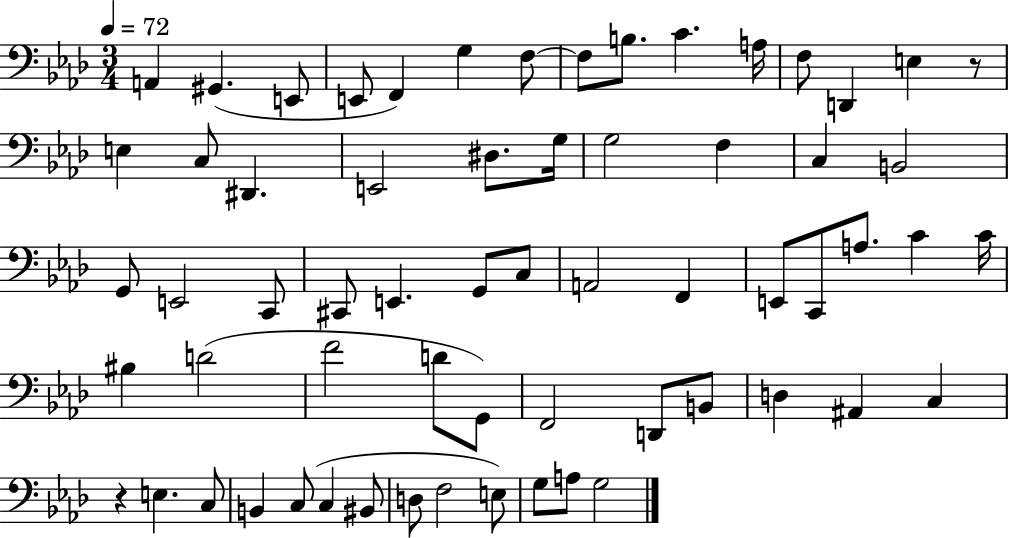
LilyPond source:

{
  \clef bass
  \numericTimeSignature
  \time 3/4
  \key aes \major
  \tempo 4 = 72
  a,4 gis,4.( e,8 | e,8 f,4) g4 f8~ | f8 b8. c'4. a16 | f8 d,4 e4 r8 | \break e4 c8 dis,4. | e,2 dis8. g16 | g2 f4 | c4 b,2 | \break g,8 e,2 c,8 | cis,8 e,4. g,8 c8 | a,2 f,4 | e,8 c,8 a8. c'4 c'16 | \break bis4 d'2( | f'2 d'8 g,8) | f,2 d,8 b,8 | d4 ais,4 c4 | \break r4 e4. c8 | b,4 c8( c4 bis,8 | d8 f2 e8) | g8 a8 g2 | \break \bar "|."
}